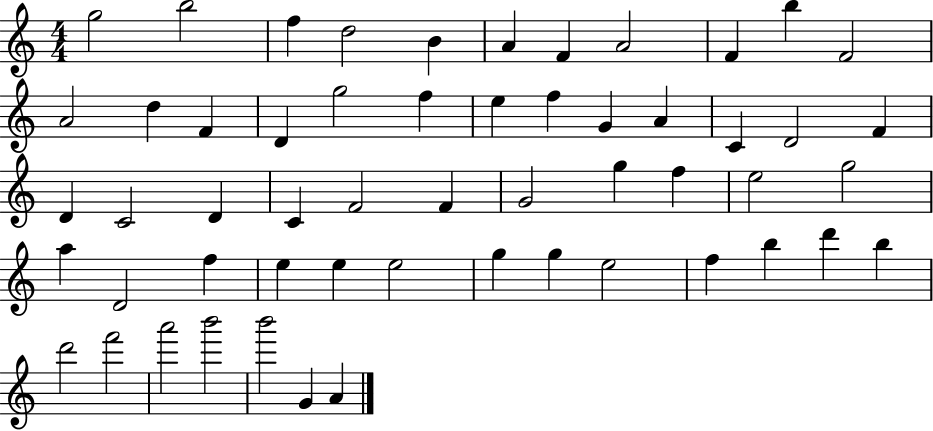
{
  \clef treble
  \numericTimeSignature
  \time 4/4
  \key c \major
  g''2 b''2 | f''4 d''2 b'4 | a'4 f'4 a'2 | f'4 b''4 f'2 | \break a'2 d''4 f'4 | d'4 g''2 f''4 | e''4 f''4 g'4 a'4 | c'4 d'2 f'4 | \break d'4 c'2 d'4 | c'4 f'2 f'4 | g'2 g''4 f''4 | e''2 g''2 | \break a''4 d'2 f''4 | e''4 e''4 e''2 | g''4 g''4 e''2 | f''4 b''4 d'''4 b''4 | \break d'''2 f'''2 | a'''2 b'''2 | b'''2 g'4 a'4 | \bar "|."
}